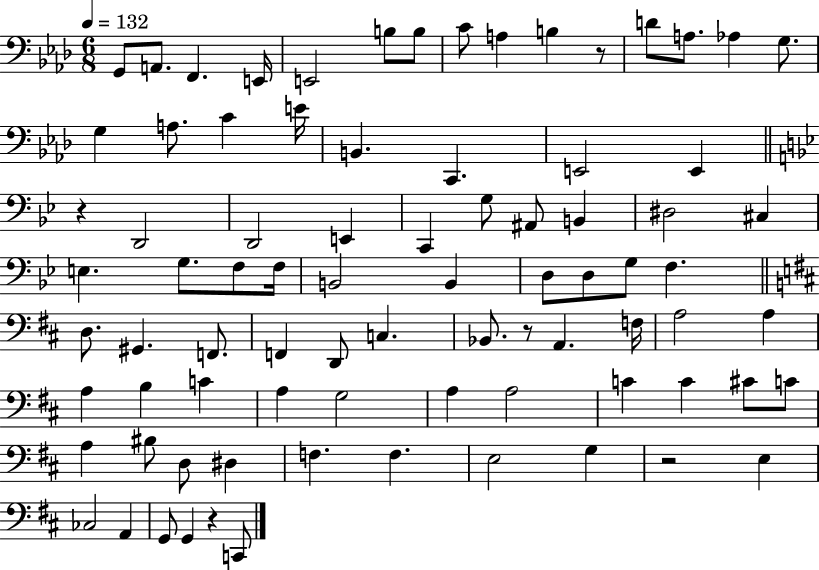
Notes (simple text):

G2/e A2/e. F2/q. E2/s E2/h B3/e B3/e C4/e A3/q B3/q R/e D4/e A3/e. Ab3/q G3/e. G3/q A3/e. C4/q E4/s B2/q. C2/q. E2/h E2/q R/q D2/h D2/h E2/q C2/q G3/e A#2/e B2/q D#3/h C#3/q E3/q. G3/e. F3/e F3/s B2/h B2/q D3/e D3/e G3/e F3/q. D3/e. G#2/q. F2/e. F2/q D2/e C3/q. Bb2/e. R/e A2/q. F3/s A3/h A3/q A3/q B3/q C4/q A3/q G3/h A3/q A3/h C4/q C4/q C#4/e C4/e A3/q B#3/e D3/e D#3/q F3/q. F3/q. E3/h G3/q R/h E3/q Cb3/h A2/q G2/e G2/q R/q C2/e